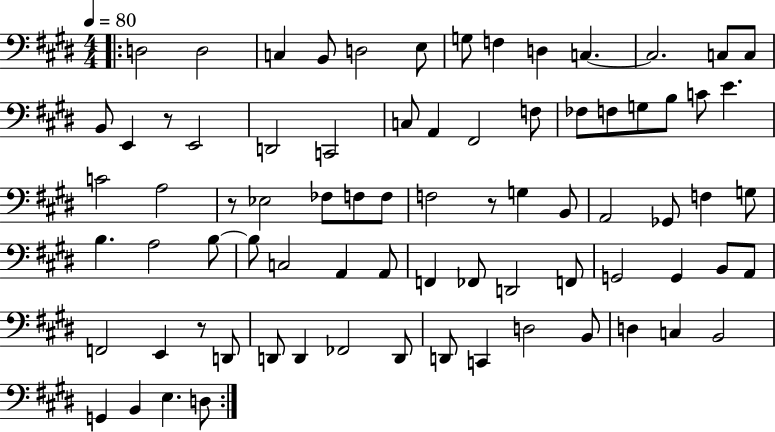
X:1
T:
M:4/4
L:1/8
Q:1/4=80
K:E clef=bass
|: =D,4 =D,4 | =C,2 B,, =D,4 E, | =G, =F,2 =D,2 =C,3- | =C,6 =C, =C, |
B,, E,,2 z E,,4 | =D,,4 =C,,4 | =C, A,,2 F,,4 =F, | _F, =F, =G, B, =C E3 |
=C4 A,4 | z _E,4 _F, =F, =F, | =F,4 z =G,2 B,, | A,,4 _G,, =F,2 =G, |
B,3 A,4 B,- | B, =C,4 A,,2 A,, | =F,,2 _F,, =D,,4 =F,, | =G,,4 =G,,2 B,, A,, |
=F,,4 E,,2 z =D,, | =D,, =D,,2 _F,,4 =D,, | =D,, =C,,2 =D,4 B,, | =D,2 =C,2 B,,4 |
=G,,2 B,,2 E,3 =D, :|